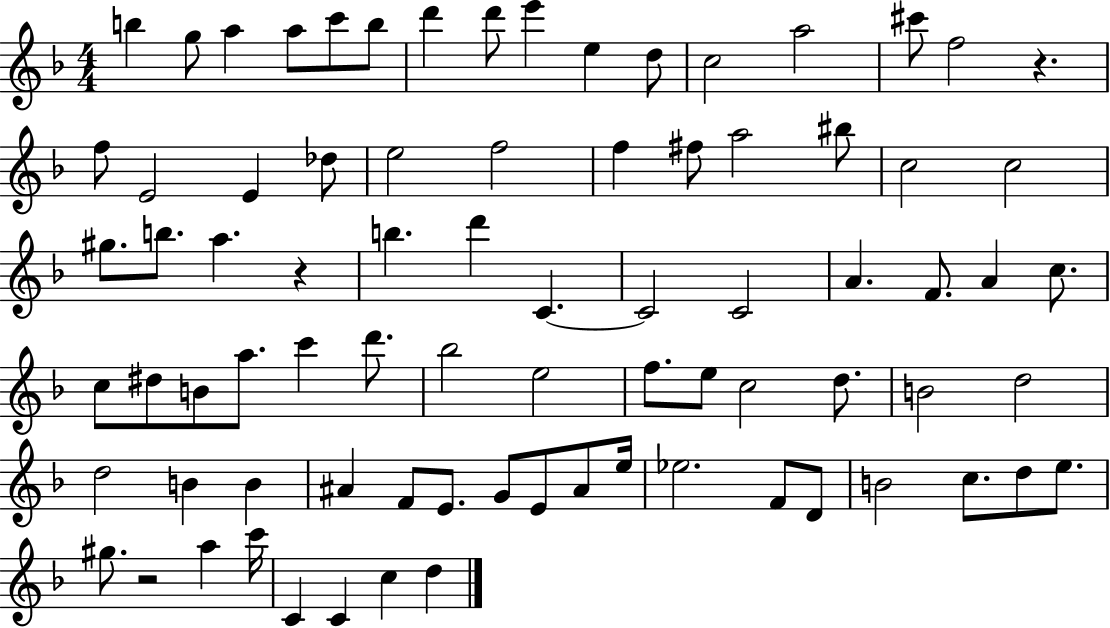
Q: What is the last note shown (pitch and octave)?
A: D5